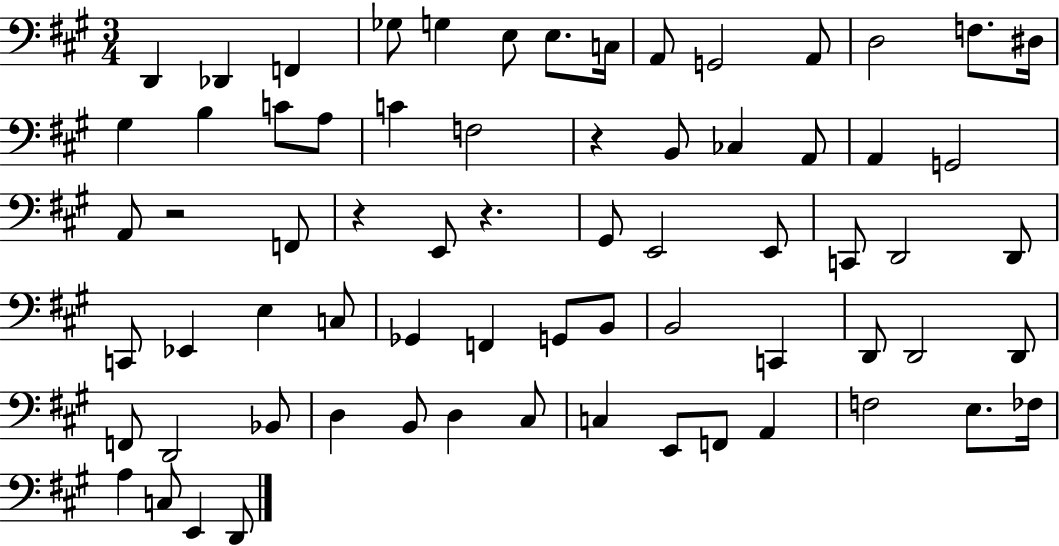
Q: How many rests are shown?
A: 4